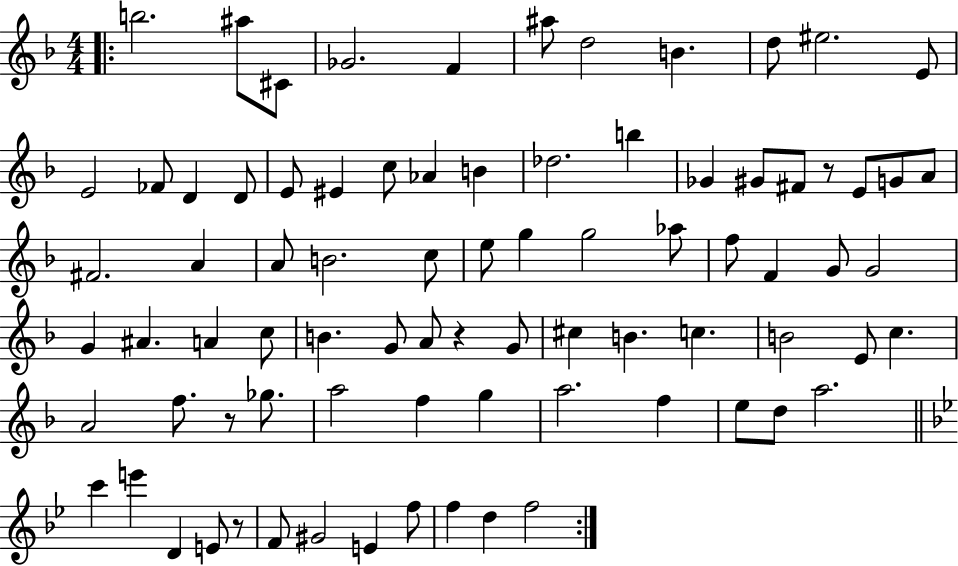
{
  \clef treble
  \numericTimeSignature
  \time 4/4
  \key f \major
  \repeat volta 2 { \bar ".|:" b''2. ais''8 cis'8 | ges'2. f'4 | ais''8 d''2 b'4. | d''8 eis''2. e'8 | \break e'2 fes'8 d'4 d'8 | e'8 eis'4 c''8 aes'4 b'4 | des''2. b''4 | ges'4 gis'8 fis'8 r8 e'8 g'8 a'8 | \break fis'2. a'4 | a'8 b'2. c''8 | e''8 g''4 g''2 aes''8 | f''8 f'4 g'8 g'2 | \break g'4 ais'4. a'4 c''8 | b'4. g'8 a'8 r4 g'8 | cis''4 b'4. c''4. | b'2 e'8 c''4. | \break a'2 f''8. r8 ges''8. | a''2 f''4 g''4 | a''2. f''4 | e''8 d''8 a''2. | \break \bar "||" \break \key bes \major c'''4 e'''4 d'4 e'8 r8 | f'8 gis'2 e'4 f''8 | f''4 d''4 f''2 | }
}